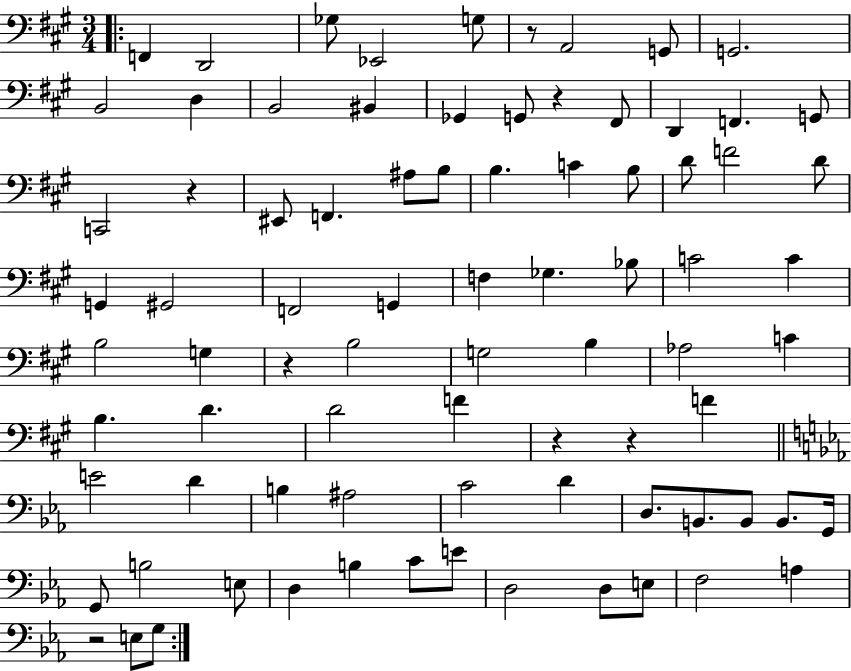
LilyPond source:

{
  \clef bass
  \numericTimeSignature
  \time 3/4
  \key a \major
  \repeat volta 2 { \bar ".|:" f,4 d,2 | ges8 ees,2 g8 | r8 a,2 g,8 | g,2. | \break b,2 d4 | b,2 bis,4 | ges,4 g,8 r4 fis,8 | d,4 f,4. g,8 | \break c,2 r4 | eis,8 f,4. ais8 b8 | b4. c'4 b8 | d'8 f'2 d'8 | \break g,4 gis,2 | f,2 g,4 | f4 ges4. bes8 | c'2 c'4 | \break b2 g4 | r4 b2 | g2 b4 | aes2 c'4 | \break b4. d'4. | d'2 f'4 | r4 r4 f'4 | \bar "||" \break \key ees \major e'2 d'4 | b4 ais2 | c'2 d'4 | d8. b,8. b,8 b,8. g,16 | \break g,8 b2 e8 | d4 b4 c'8 e'8 | d2 d8 e8 | f2 a4 | \break r2 e8 g8 | }
}